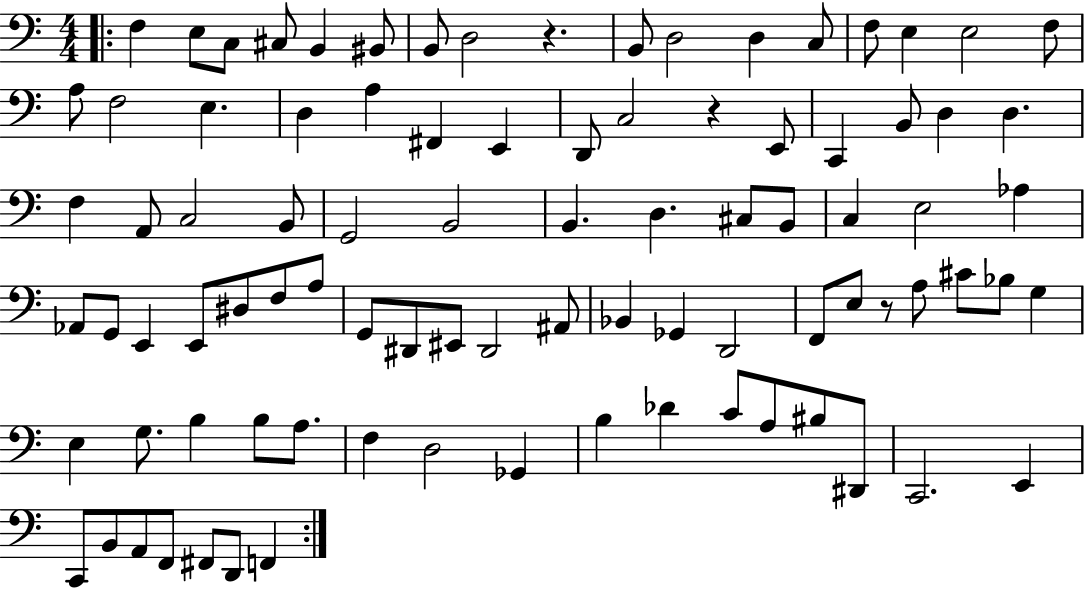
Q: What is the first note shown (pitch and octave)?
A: F3